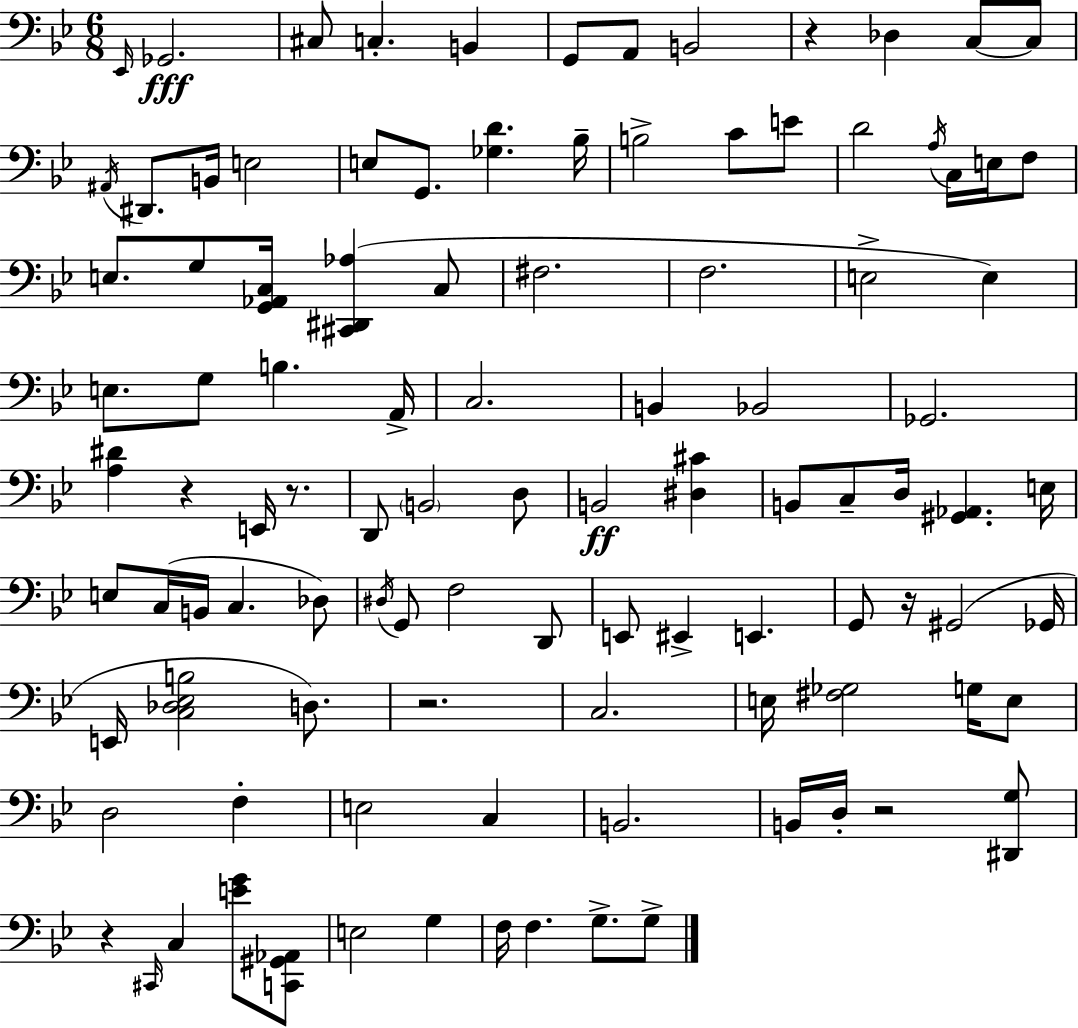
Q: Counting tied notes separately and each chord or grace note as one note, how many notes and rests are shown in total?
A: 104